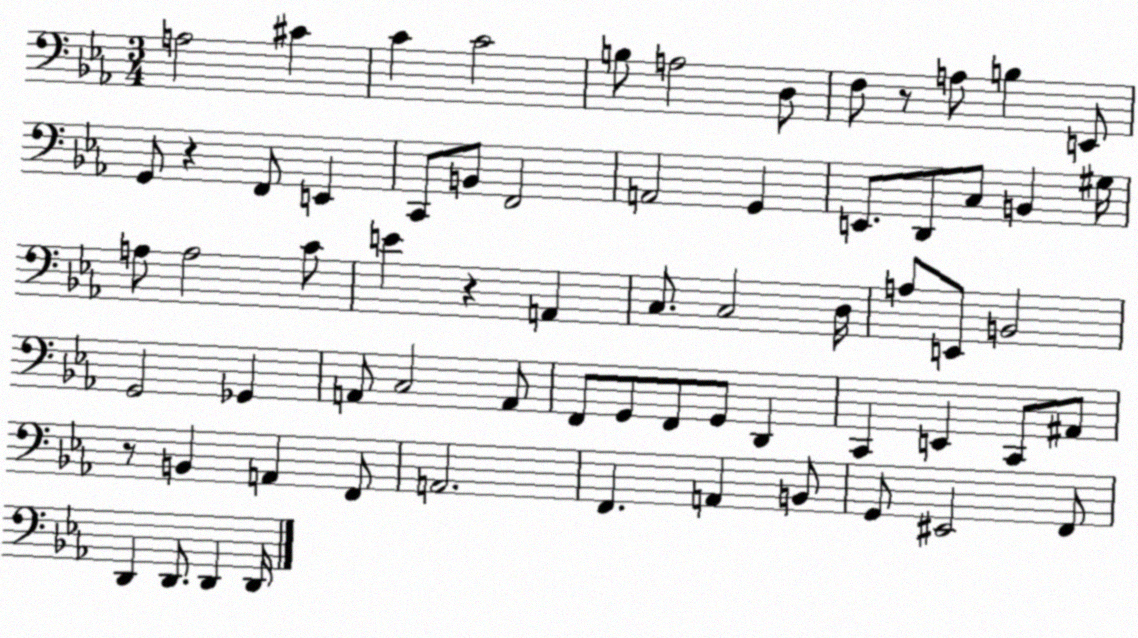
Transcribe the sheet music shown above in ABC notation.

X:1
T:
M:3/4
L:1/8
K:Eb clef=bass
=A,4 ^C2 | C2 C4 | =B, =A,4 D, | F, z =A, =B,2 =E,, |
G,, z2 F,, =E,,2 | C,, =B,, F,,4 | =A,,4 G,,2 | =E,,3/2 D,, C, =B,,2 ^G,/2 |
=A, =A,4 C | =E2 z2 =A,,2 | C,3/2 C,4 D,/2 | =A, =E,, =B,,4 |
G,,4 _G,,2 | =A,, C,4 =A,, | F,, G,, F,, G,, D,,2 | C,,2 =E,,2 C,, ^A,, |
z =B,,2 =A,,2 F,, | =A,,6 | F,,3 =A,,2 =B,, | G,, ^E,,4 F,, |
D,,2 D,,3/2 D,,2 D,,/2 |]